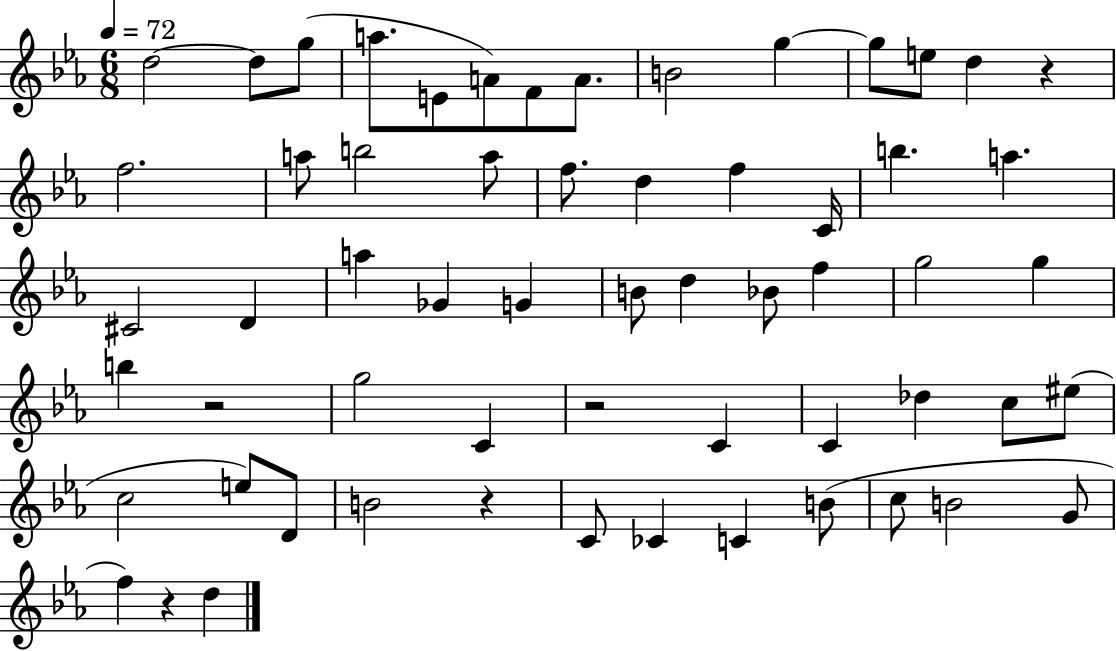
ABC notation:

X:1
T:
M:6/8
L:1/8
Q:1/4=72
K:Eb
d4- d (g | =a3/2 =E =A) F =A3/2 | =B4 g2- | g =e d2 z2 |
f6 | =a =b4 =a | f3/2 d2 f2 C/2 | =b3 =a3 |
^C4 D2 | =a2 _G2 =G2 | =B d2 _B f2 | g4 g2 |
=b2 z4 | g4 C2 | z4 C2 | C2 _d2 c (^e |
c4 =e) D | =B4 z2 | C _C2 =C2 (=B | c =B4 G |
f2) z2 d2 |]